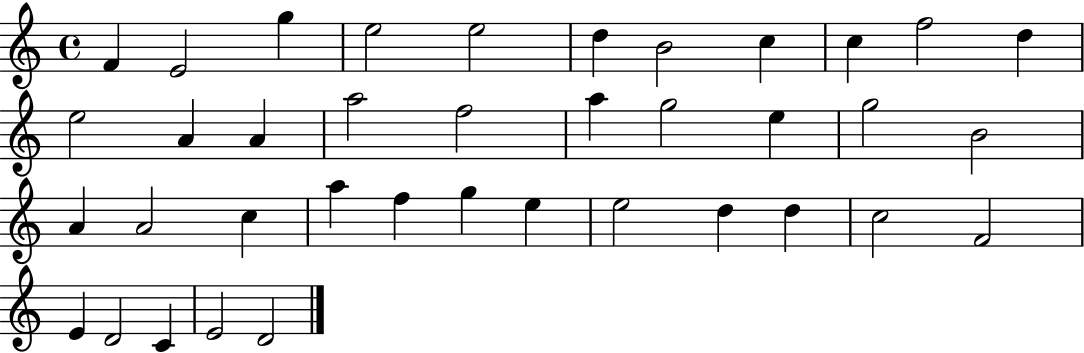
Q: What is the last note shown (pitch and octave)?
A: D4